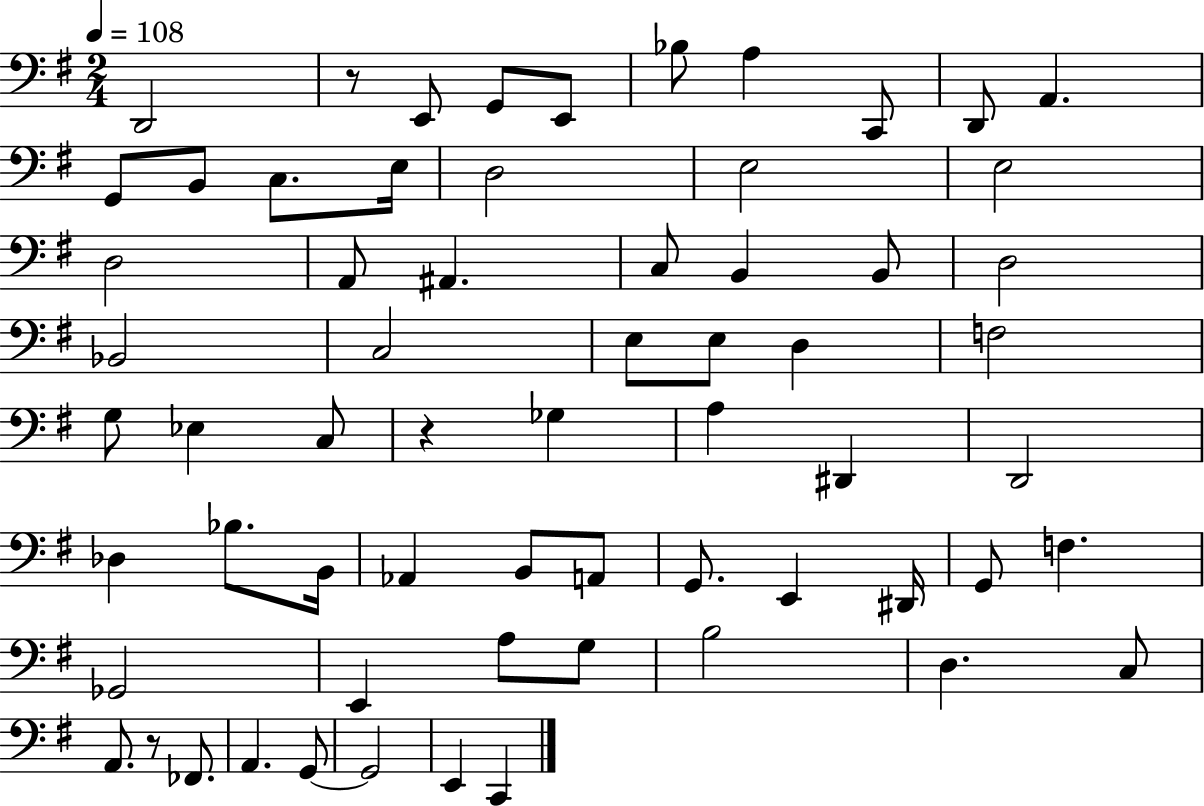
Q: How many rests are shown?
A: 3